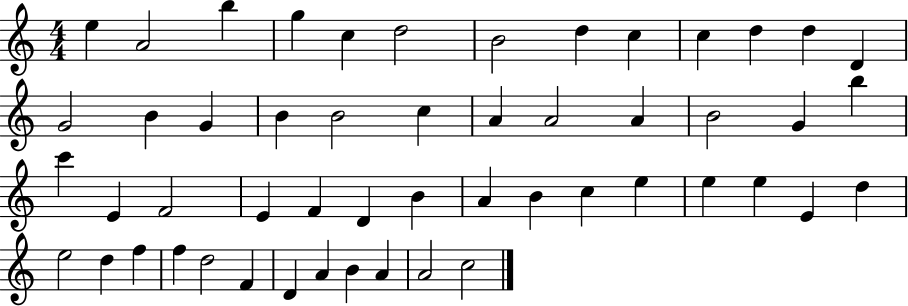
E5/q A4/h B5/q G5/q C5/q D5/h B4/h D5/q C5/q C5/q D5/q D5/q D4/q G4/h B4/q G4/q B4/q B4/h C5/q A4/q A4/h A4/q B4/h G4/q B5/q C6/q E4/q F4/h E4/q F4/q D4/q B4/q A4/q B4/q C5/q E5/q E5/q E5/q E4/q D5/q E5/h D5/q F5/q F5/q D5/h F4/q D4/q A4/q B4/q A4/q A4/h C5/h